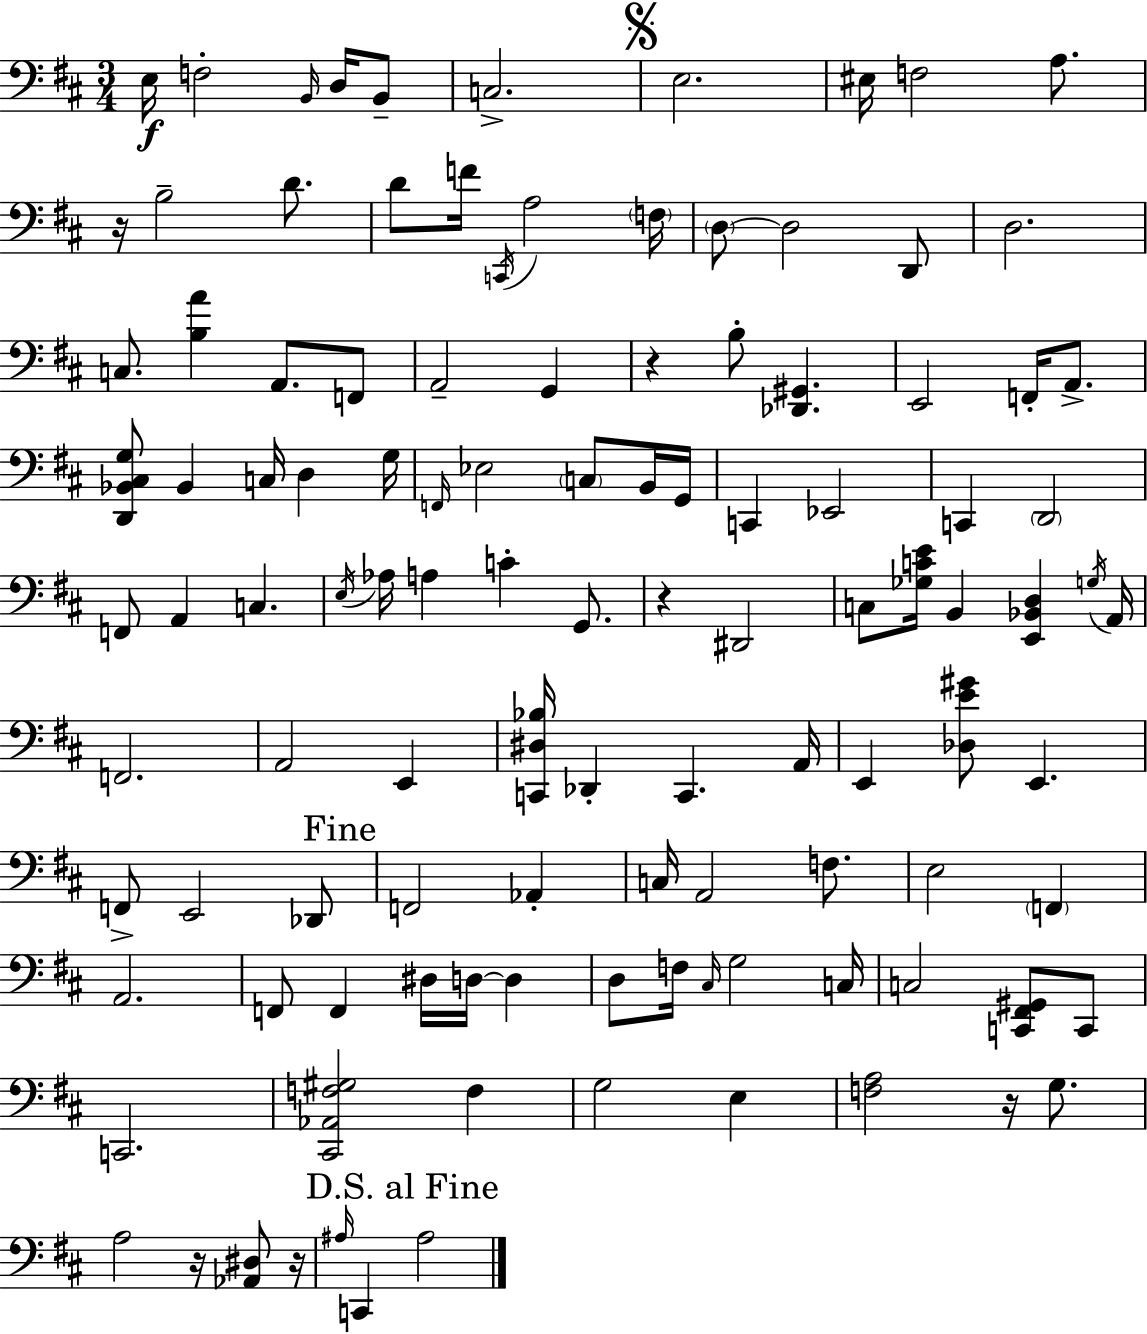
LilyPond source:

{
  \clef bass
  \numericTimeSignature
  \time 3/4
  \key d \major
  e16\f f2-. \grace { b,16 } d16 b,8-- | c2.-> | \mark \markup { \musicglyph "scripts.segno" } e2. | eis16 f2 a8. | \break r16 b2-- d'8. | d'8 f'16 \acciaccatura { c,16 } a2 \parenthesize f16 | \parenthesize d8~ d2 d,8 | d2. | \break c8. <b a'>4 a,8. f,8 | a,2-- g,4 | r4 b8-. <des, gis,>4. | e,2 f,16-. a,8.-> | \break <d, bes, cis g>8 bes,4 c16 d4 g16 | \grace { f,16 } ees2 \parenthesize c8 b,16 g,16 | c,4 ees,2 | c,4 \parenthesize d,2 | \break f,8 a,4 c4. | \acciaccatura { e16 } aes16 a4 c'4-. g,8. | r4 dis,2 | c8 <ges c' e'>16 b,4 <e, bes, d>4 \acciaccatura { g16 } a,16 | \break f,2. | a,2 e,4 | <c, dis bes>16 des,4-. c,4. a,16 | e,4 <des e' gis'>8 e,4. | \break f,8-> e,2 des,8 | \once \override Score.RehearsalMark.break-visibility = #begin-of-line-invisible \once \override Score.RehearsalMark.self-alignment-X = #RIGHT \mark "Fine" f,2 aes,4-. | c16 a,2 f8. | e2 \parenthesize f,4 | \break a,2. | f,8 f,4 dis16 d16~ d4 | d8 f16 \grace { cis16 } g2 c16 | c2 <c, fis, gis,>8 c,8 | \break c,2. | <cis, aes, f gis>2 f4 | g2 e4 | <f a>2 r16 g8. | \break a2 r16 <aes, dis>8 r16 | \grace { ais16 } c,4 ais2 | \once \override Score.RehearsalMark.break-visibility = #begin-of-line-invisible \once \override Score.RehearsalMark.self-alignment-X = #RIGHT \mark "D.S. al Fine" \bar "|."
}